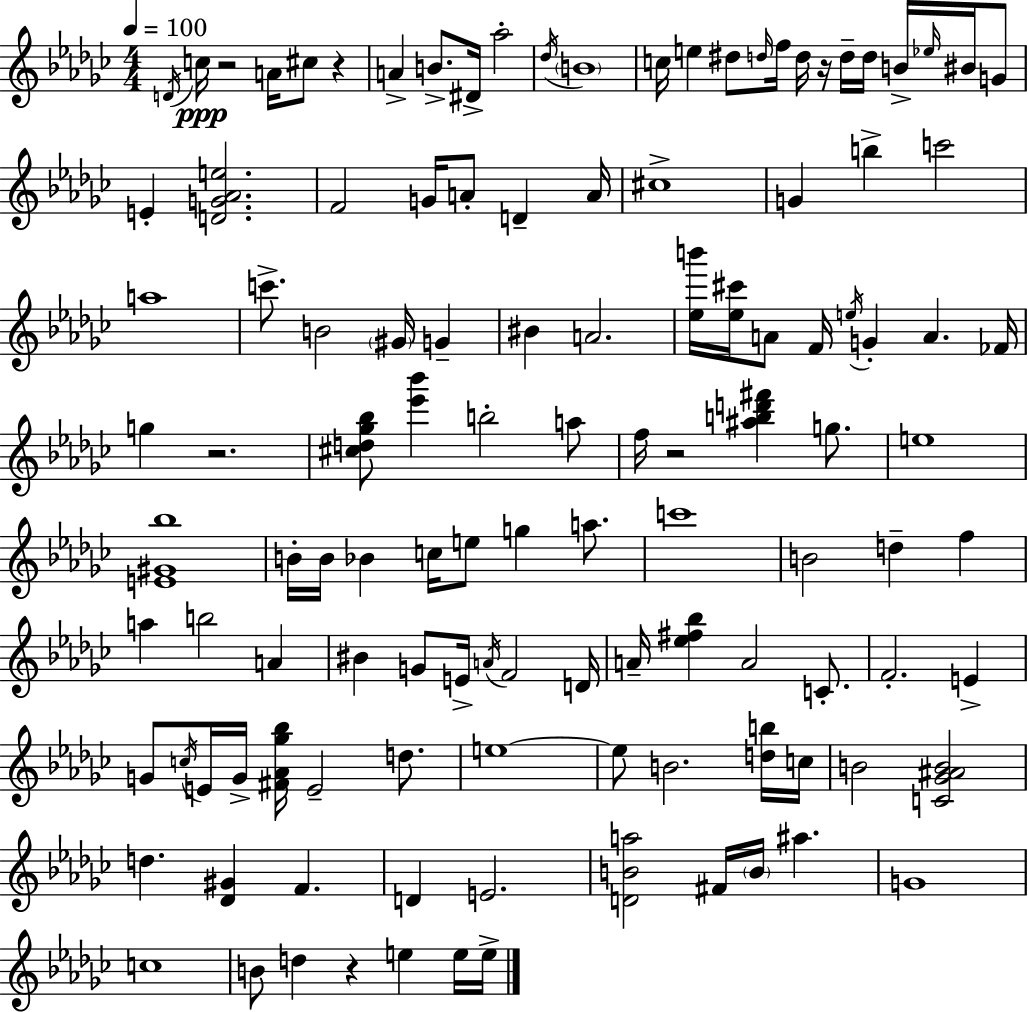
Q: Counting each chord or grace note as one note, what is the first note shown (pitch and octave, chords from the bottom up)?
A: D4